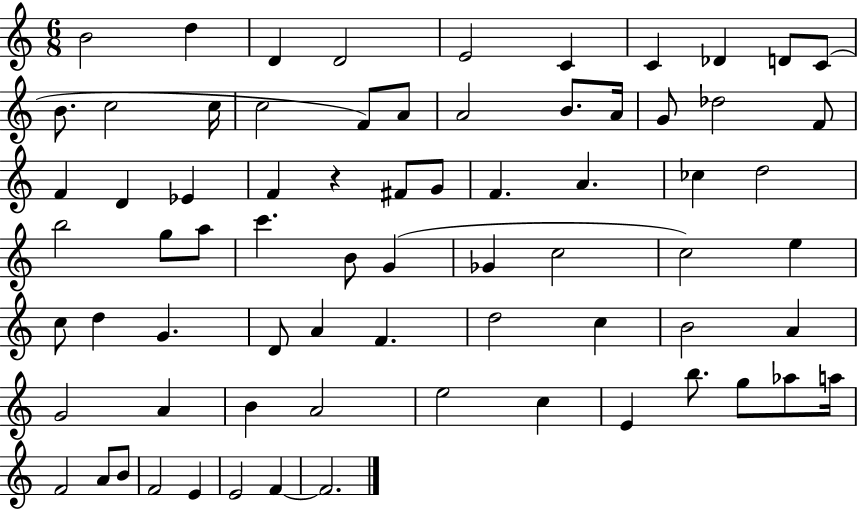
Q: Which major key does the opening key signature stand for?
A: C major